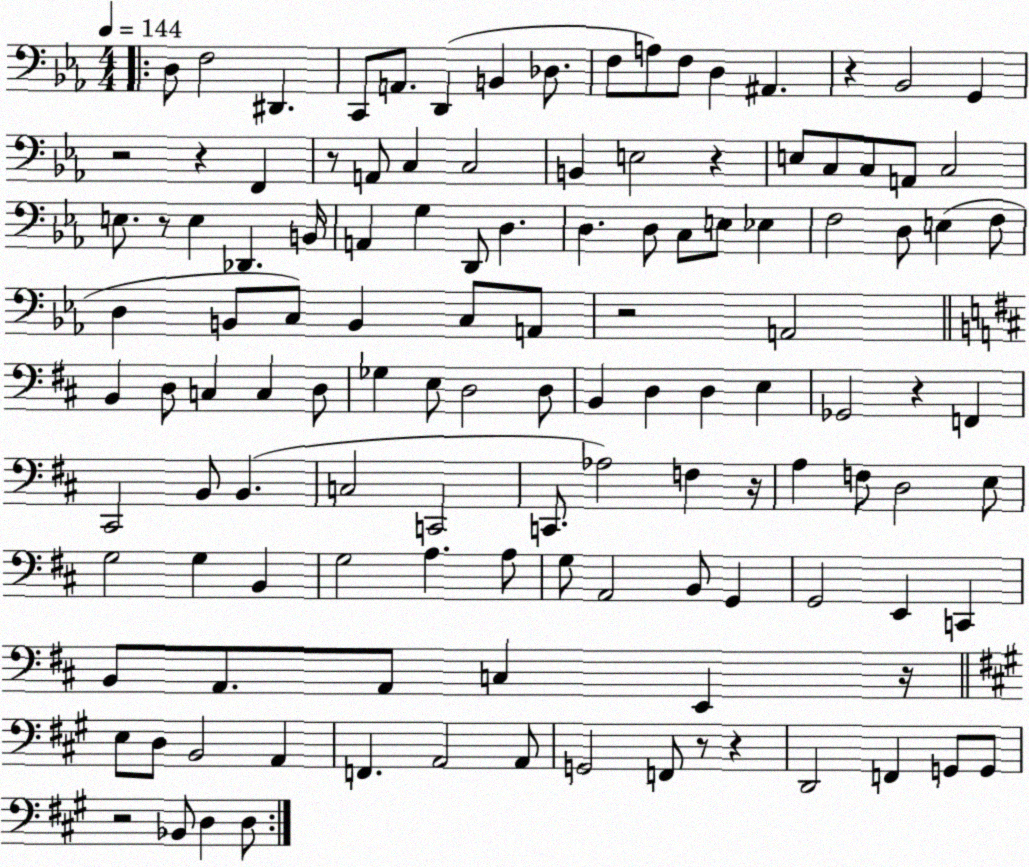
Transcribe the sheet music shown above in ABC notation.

X:1
T:
M:4/4
L:1/8
Q:1/4=144
K:Eb clef=bass
|: D, F,4 ^D,,3 | C,, =A,,3/2 (D,,2 =B,,2 _D,3/2 | F, =A,) F, D,2 ^A,,3 | z2 B,,4 G,,2 |
z4 z2 F,,2 | z =A,, C,2 C,4 | =B,,2 =E,4 z2 | =E, C, C, =A,, C,4 |
=E,3/2 z =E,2 _D,,3 =B,,/2 | =A,,2 G,2 D,, D,3 | D,3 D, C, =E, _E,2 | F,4 D, (=E,2 F, |
D,2 =B,, C,) =B,,2 C, =A,, | z4 =A,,4 ||
K:D clef=bass
B,,2 D, =C,2 =C,2 D, | _G,2 E, D,4 D, | B,,2 D,2 D,2 E,2 | _G,,4 z2 =F,,2 |
C,,4 B,, (B,,3 | =C,4 =C,,4 | =C,,3/2 _A,4) =F,2 z/2 | A,2 =F, D,4 E, |
G,4 G,2 B,,2 | G,4 A,3 A, | G, A,,4 B,, G,,2 | G,,4 E,,2 =C,,2 |
B,, A,,3/2 A,, =C,2 E,,2 z/2 ||
K:A clef=bass
E, D, B,,4 A,,2 | =F,,3 A,,4 A,, | =G,,4 =F,, z z2 | D,,4 =F,,2 =G,, =G,, |
z4 _B,, D,2 D, :|